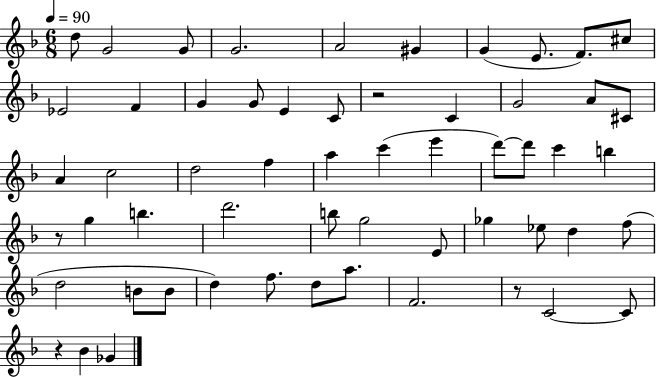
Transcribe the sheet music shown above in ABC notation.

X:1
T:
M:6/8
L:1/8
Q:1/4=90
K:F
d G4 G | G6 | A4 ^G2 | (G2 E3/2 F3/2) ^c |
_E4 F2 | G2 G E2 C | z4 C2 | G4 A ^C |
A2 c4 | d4 f2 | a2 (c'2 e'2 | d'-) d' c'2 =b2 |
z g2 =b3 | d'6 | =b g4 E | _g2 _e d2 (f |
d4 =B =B | d2) f3/2 d a3/2 | F6 | z C4- C |
z2 B2 _G2 |]